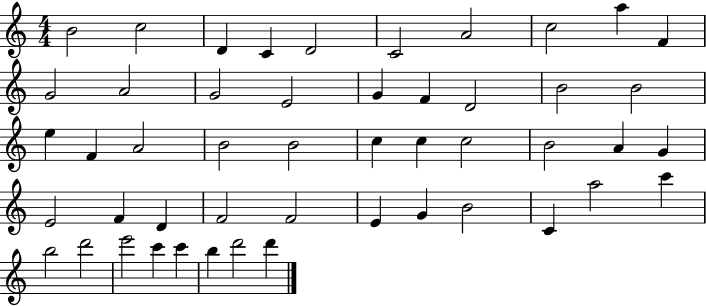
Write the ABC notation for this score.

X:1
T:
M:4/4
L:1/8
K:C
B4 c4 | D2 C2 D4 | C4 A4 | c4 a2 F2 |
G4 A4 | G4 E4 | G2 F2 D4 | B4 B4 |
e2 F2 A4 | B4 B4 | c2 c2 c4 | B4 A2 G2 |
E4 F2 D2 | F4 F4 | E2 G2 B4 | C2 a4 c'2 |
b4 d'4 | e'4 c'2 c'2 | b2 d'4 d'2 |]